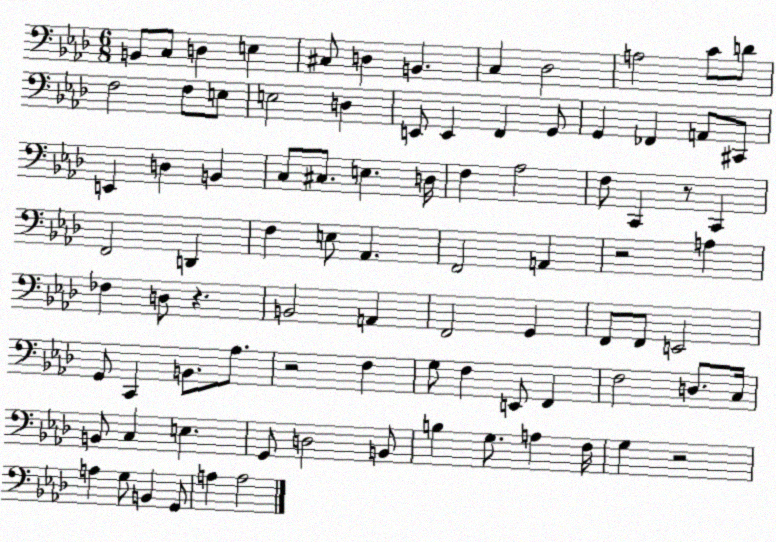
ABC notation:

X:1
T:
M:6/8
L:1/8
K:Ab clef=bass
=B,, C, =D,2 =E,2 | ^C, =D,2 =B,,3 | C,2 D,4 | =A,4 C =D |
F,4 F, =E, | =E,4 =D,2 | =E,, =E,,2 F,,2 G,, | G,,2 _F,,2 =A,, ^C,, |
=E,,2 =D,2 =B,,2 | C, ^C,3/2 =E,3 =D,/2 | F,2 A,4 | F, C,,2 z C,,2 |
F,,4 =D,,2 | F,2 =E, A,,3 | F,,4 =A,,2 | z4 =A,2 |
_F,2 =D, z3 | =B,,4 =A,,2 | F,,4 G,,2 | F,, F,, =E,,4 |
G,, C,,2 =B,,3/2 A,3/2 | z4 F,2 | G, F,2 =E,, F,,2 | F,4 =D,3/2 C,/2 |
=B,, C,2 =E,3 | G,, =D,4 =B,, | =B,2 G,3/2 =A,2 F,/2 | G,2 z4 |
=A,2 G, =B,,2 G,, | =A,2 =A,4 |]